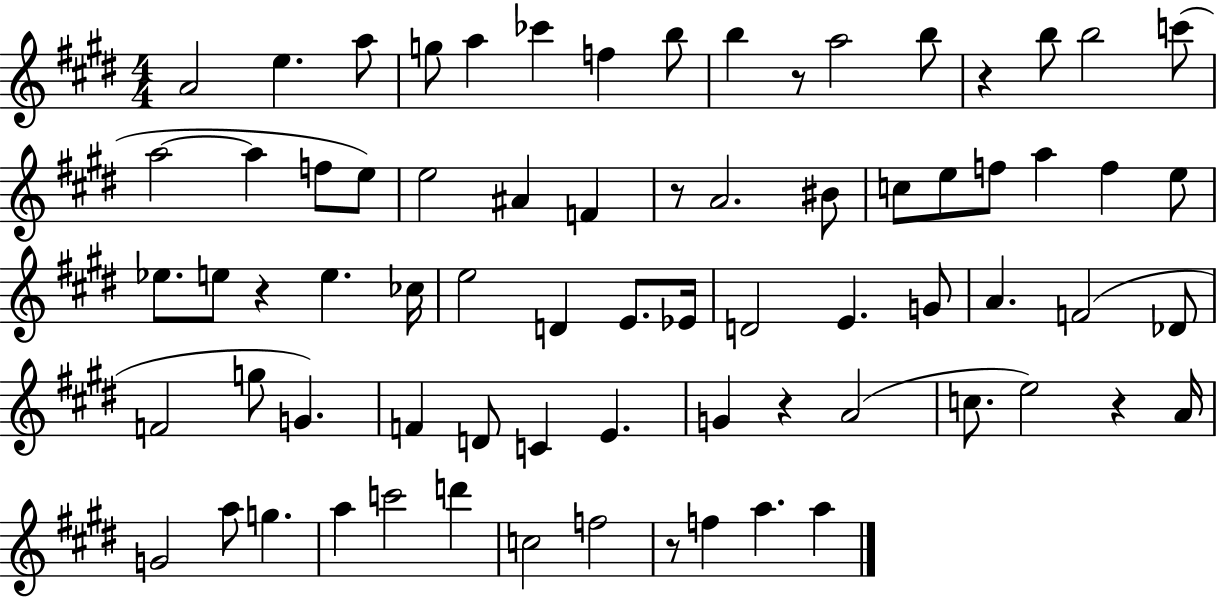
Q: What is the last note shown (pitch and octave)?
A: A5